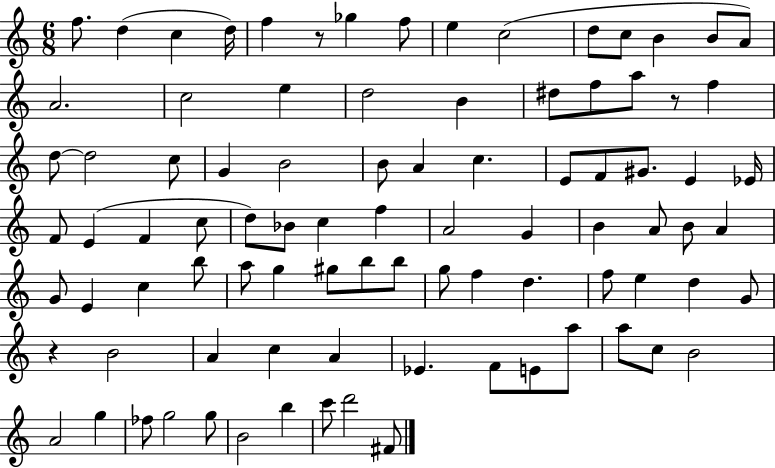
F5/e. D5/q C5/q D5/s F5/q R/e Gb5/q F5/e E5/q C5/h D5/e C5/e B4/q B4/e A4/e A4/h. C5/h E5/q D5/h B4/q D#5/e F5/e A5/e R/e F5/q D5/e D5/h C5/e G4/q B4/h B4/e A4/q C5/q. E4/e F4/e G#4/e. E4/q Eb4/s F4/e E4/q F4/q C5/e D5/e Bb4/e C5/q F5/q A4/h G4/q B4/q A4/e B4/e A4/q G4/e E4/q C5/q B5/e A5/e G5/q G#5/e B5/e B5/e G5/e F5/q D5/q. F5/e E5/q D5/q G4/e R/q B4/h A4/q C5/q A4/q Eb4/q. F4/e E4/e A5/e A5/e C5/e B4/h A4/h G5/q Fb5/e G5/h G5/e B4/h B5/q C6/e D6/h F#4/e